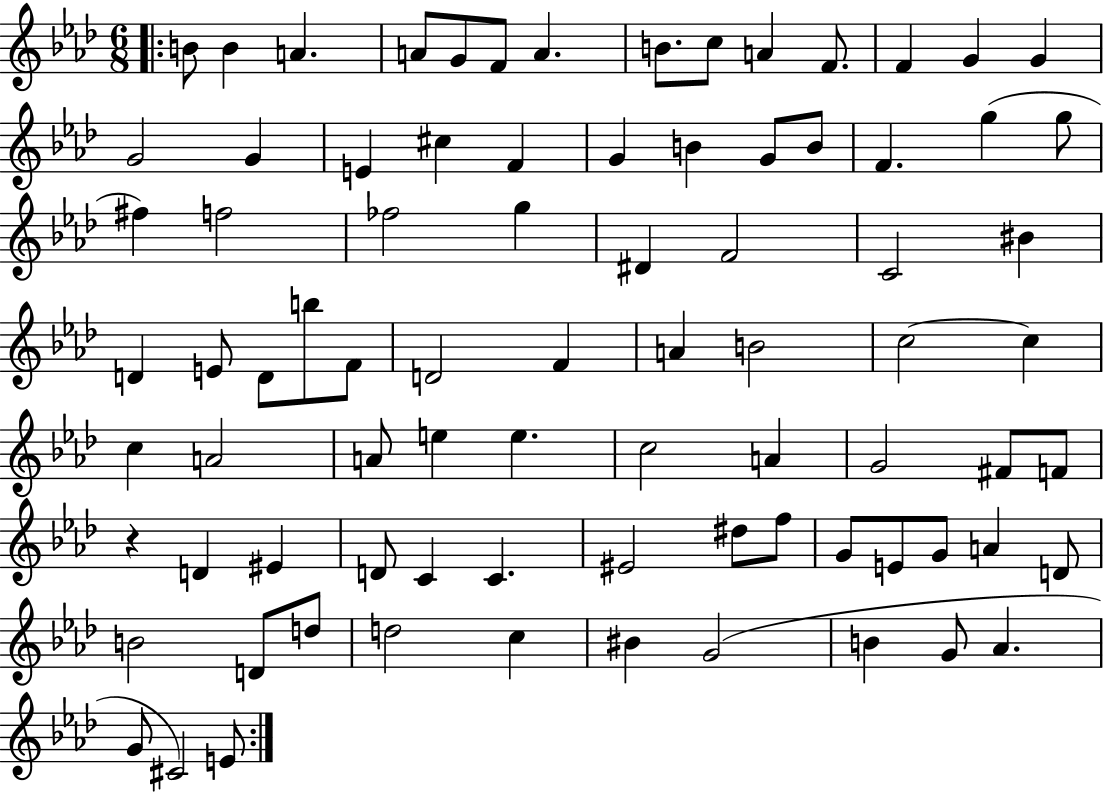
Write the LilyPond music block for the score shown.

{
  \clef treble
  \numericTimeSignature
  \time 6/8
  \key aes \major
  \repeat volta 2 { \bar ".|:" b'8 b'4 a'4. | a'8 g'8 f'8 a'4. | b'8. c''8 a'4 f'8. | f'4 g'4 g'4 | \break g'2 g'4 | e'4 cis''4 f'4 | g'4 b'4 g'8 b'8 | f'4. g''4( g''8 | \break fis''4) f''2 | fes''2 g''4 | dis'4 f'2 | c'2 bis'4 | \break d'4 e'8 d'8 b''8 f'8 | d'2 f'4 | a'4 b'2 | c''2~ c''4 | \break c''4 a'2 | a'8 e''4 e''4. | c''2 a'4 | g'2 fis'8 f'8 | \break r4 d'4 eis'4 | d'8 c'4 c'4. | eis'2 dis''8 f''8 | g'8 e'8 g'8 a'4 d'8 | \break b'2 d'8 d''8 | d''2 c''4 | bis'4 g'2( | b'4 g'8 aes'4. | \break g'8 cis'2) e'8 | }
}